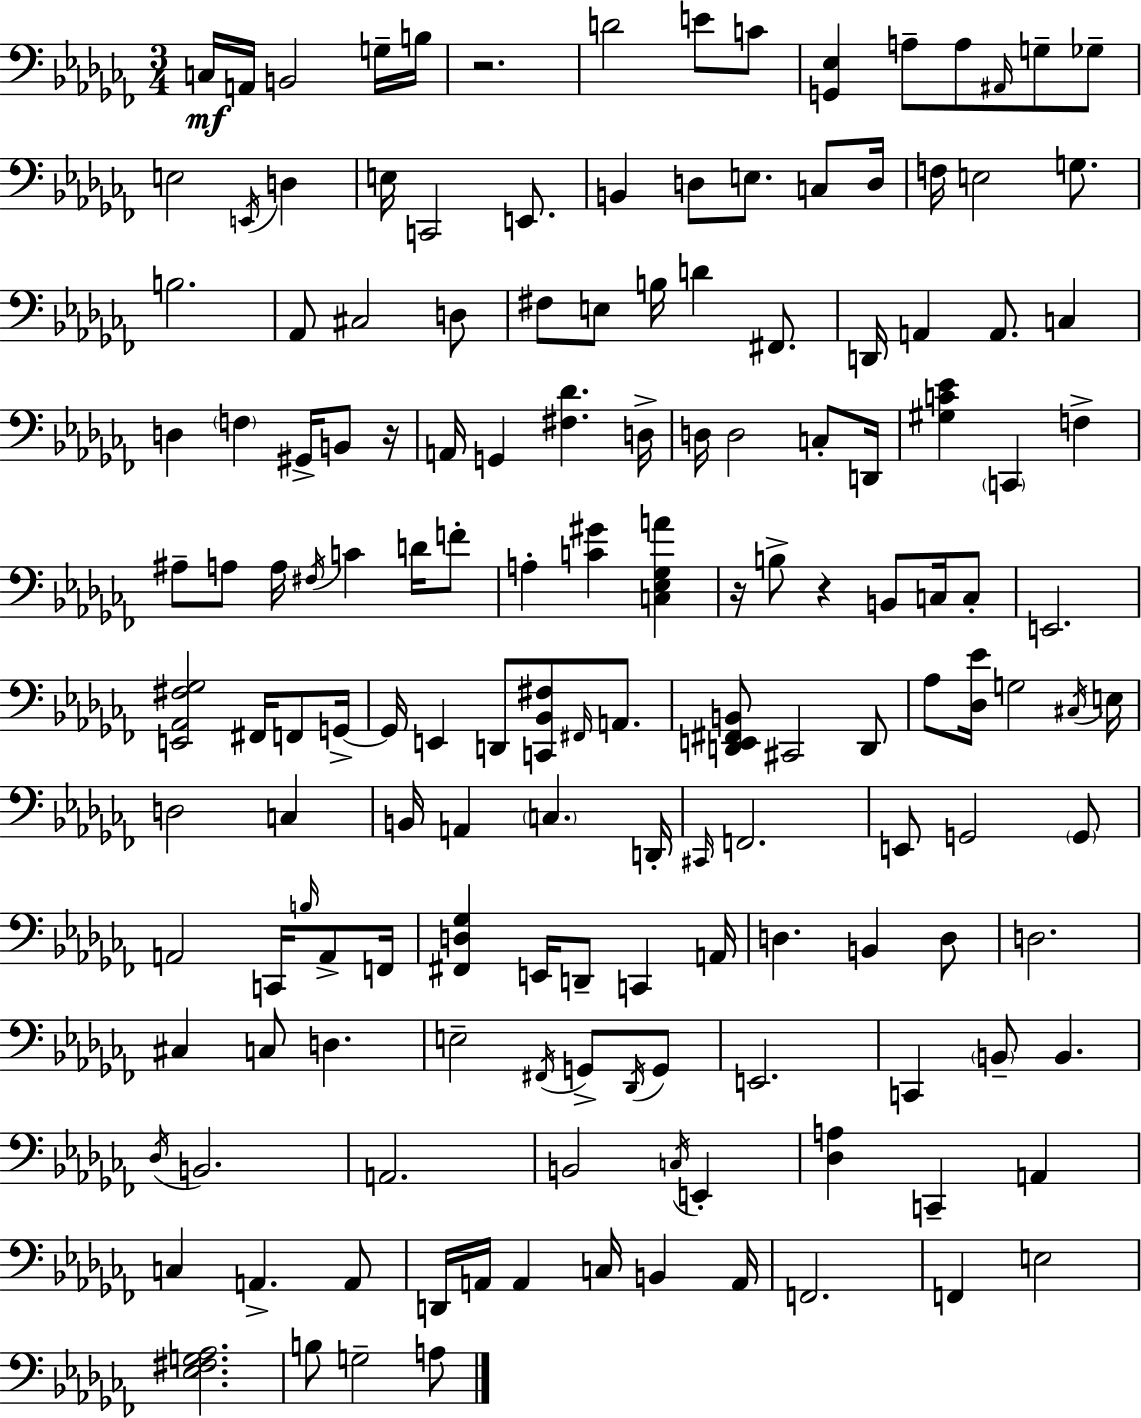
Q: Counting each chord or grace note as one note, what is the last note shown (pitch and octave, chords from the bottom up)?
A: A3